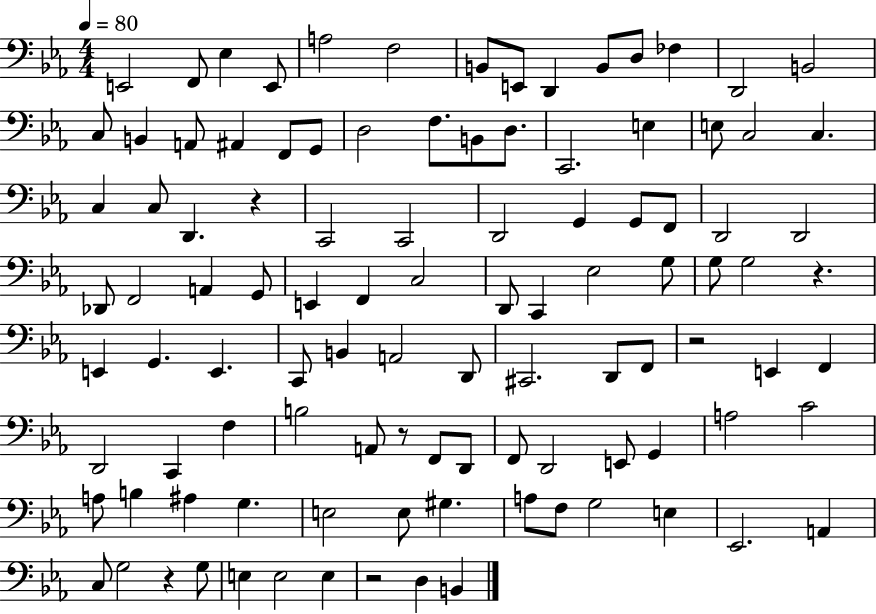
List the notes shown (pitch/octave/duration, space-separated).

E2/h F2/e Eb3/q E2/e A3/h F3/h B2/e E2/e D2/q B2/e D3/e Fb3/q D2/h B2/h C3/e B2/q A2/e A#2/q F2/e G2/e D3/h F3/e. B2/e D3/e. C2/h. E3/q E3/e C3/h C3/q. C3/q C3/e D2/q. R/q C2/h C2/h D2/h G2/q G2/e F2/e D2/h D2/h Db2/e F2/h A2/q G2/e E2/q F2/q C3/h D2/e C2/q Eb3/h G3/e G3/e G3/h R/q. E2/q G2/q. E2/q. C2/e B2/q A2/h D2/e C#2/h. D2/e F2/e R/h E2/q F2/q D2/h C2/q F3/q B3/h A2/e R/e F2/e D2/e F2/e D2/h E2/e G2/q A3/h C4/h A3/e B3/q A#3/q G3/q. E3/h E3/e G#3/q. A3/e F3/e G3/h E3/q Eb2/h. A2/q C3/e G3/h R/q G3/e E3/q E3/h E3/q R/h D3/q B2/q